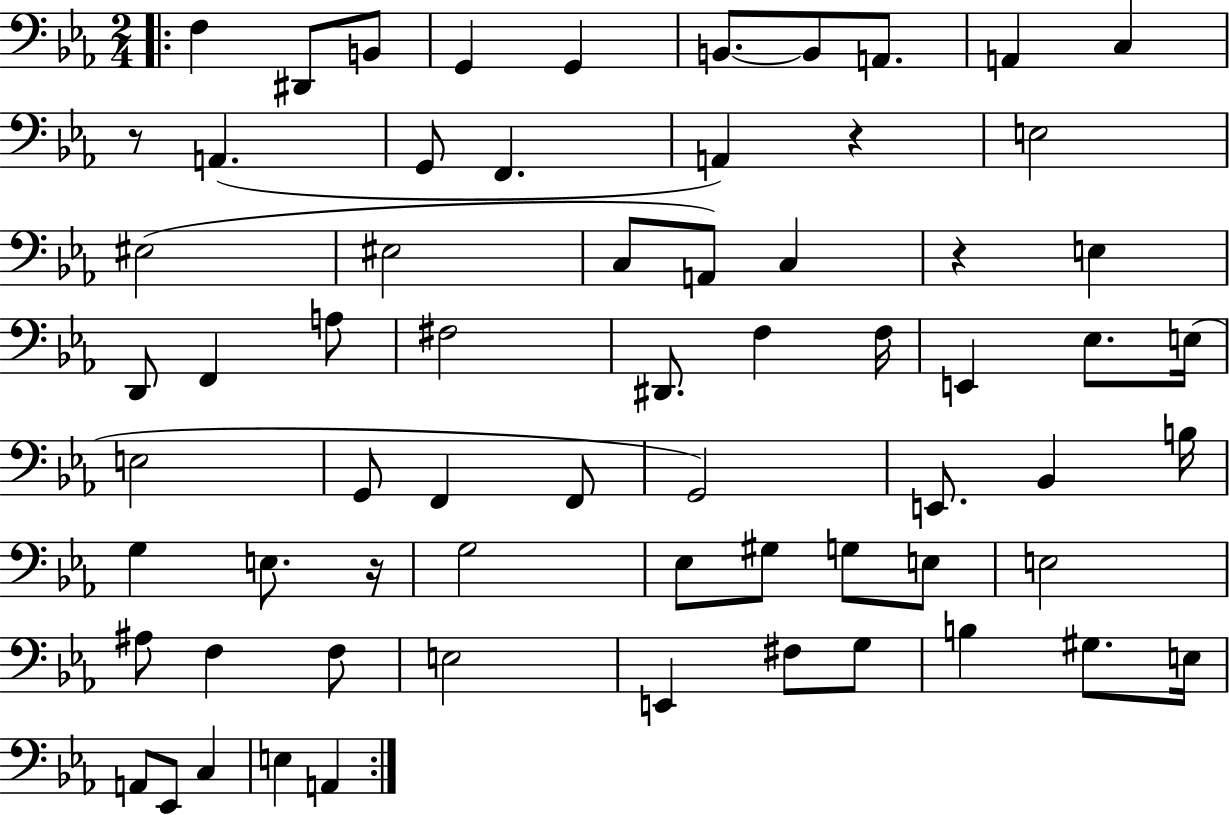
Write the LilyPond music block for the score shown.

{
  \clef bass
  \numericTimeSignature
  \time 2/4
  \key ees \major
  \repeat volta 2 { \bar ".|:" f4 dis,8 b,8 | g,4 g,4 | b,8.~ b,8 a,8. | a,4 c4 | \break r8 a,4.( | g,8 f,4. | a,4) r4 | e2 | \break eis2( | eis2 | c8 a,8) c4 | r4 e4 | \break d,8 f,4 a8 | fis2 | dis,8. f4 f16 | e,4 ees8. e16( | \break e2 | g,8 f,4 f,8 | g,2) | e,8. bes,4 b16 | \break g4 e8. r16 | g2 | ees8 gis8 g8 e8 | e2 | \break ais8 f4 f8 | e2 | e,4 fis8 g8 | b4 gis8. e16 | \break a,8 ees,8 c4 | e4 a,4 | }
}